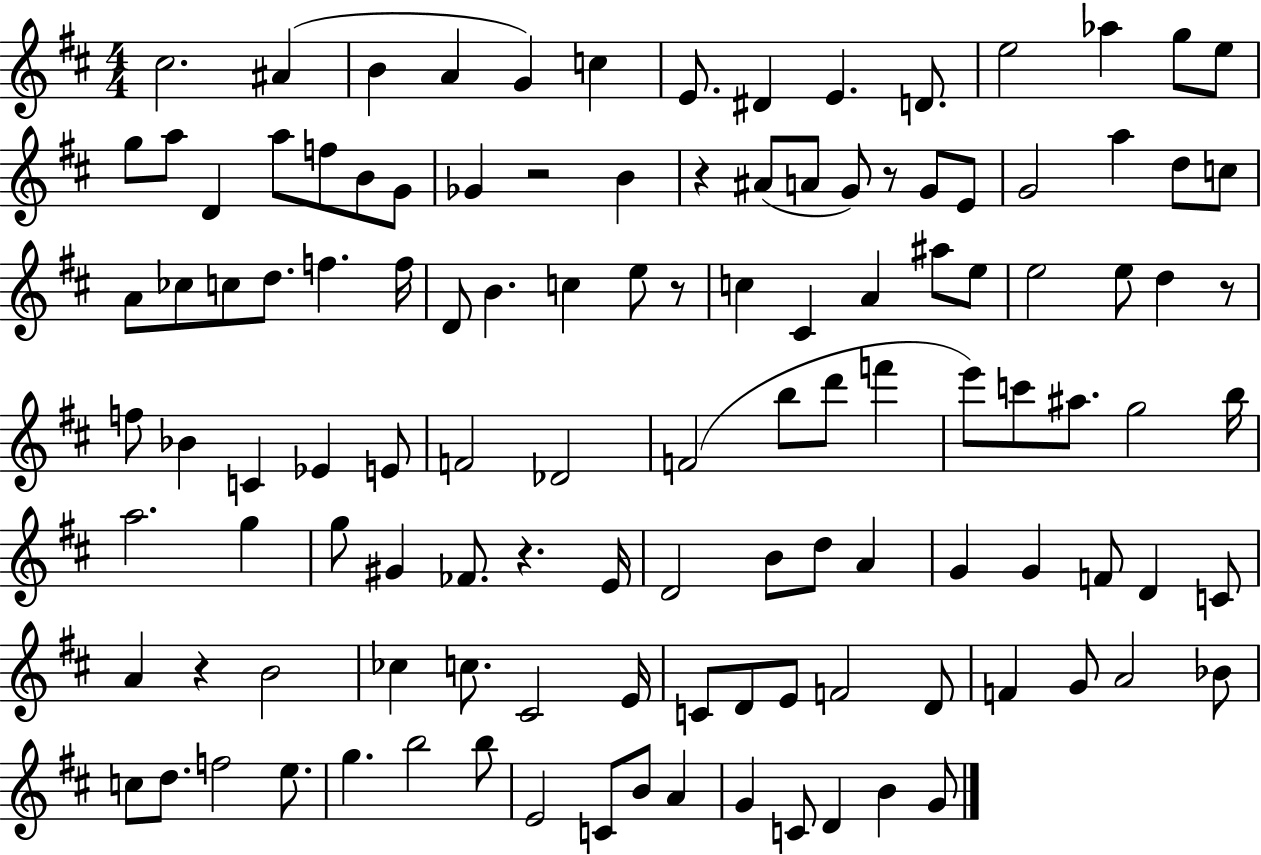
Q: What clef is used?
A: treble